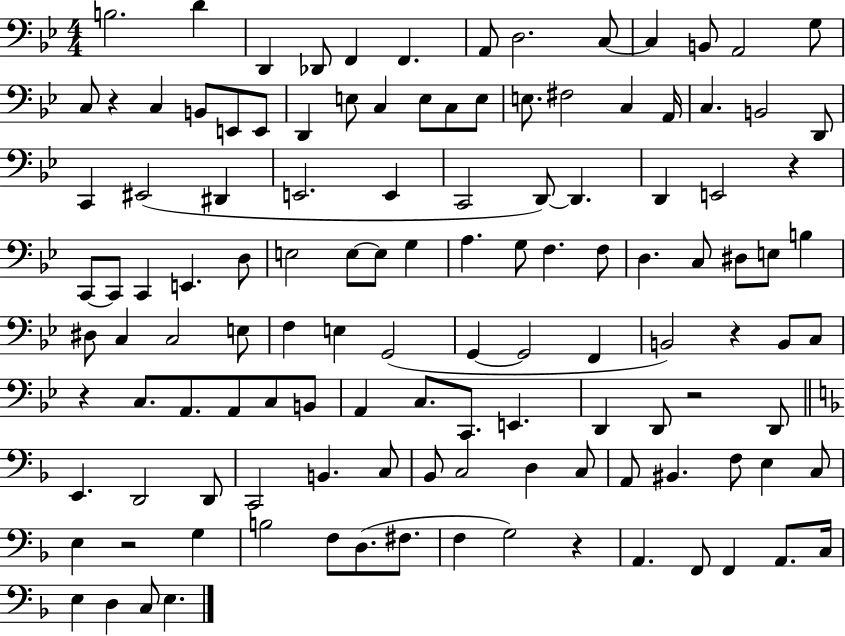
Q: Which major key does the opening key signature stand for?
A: Bb major